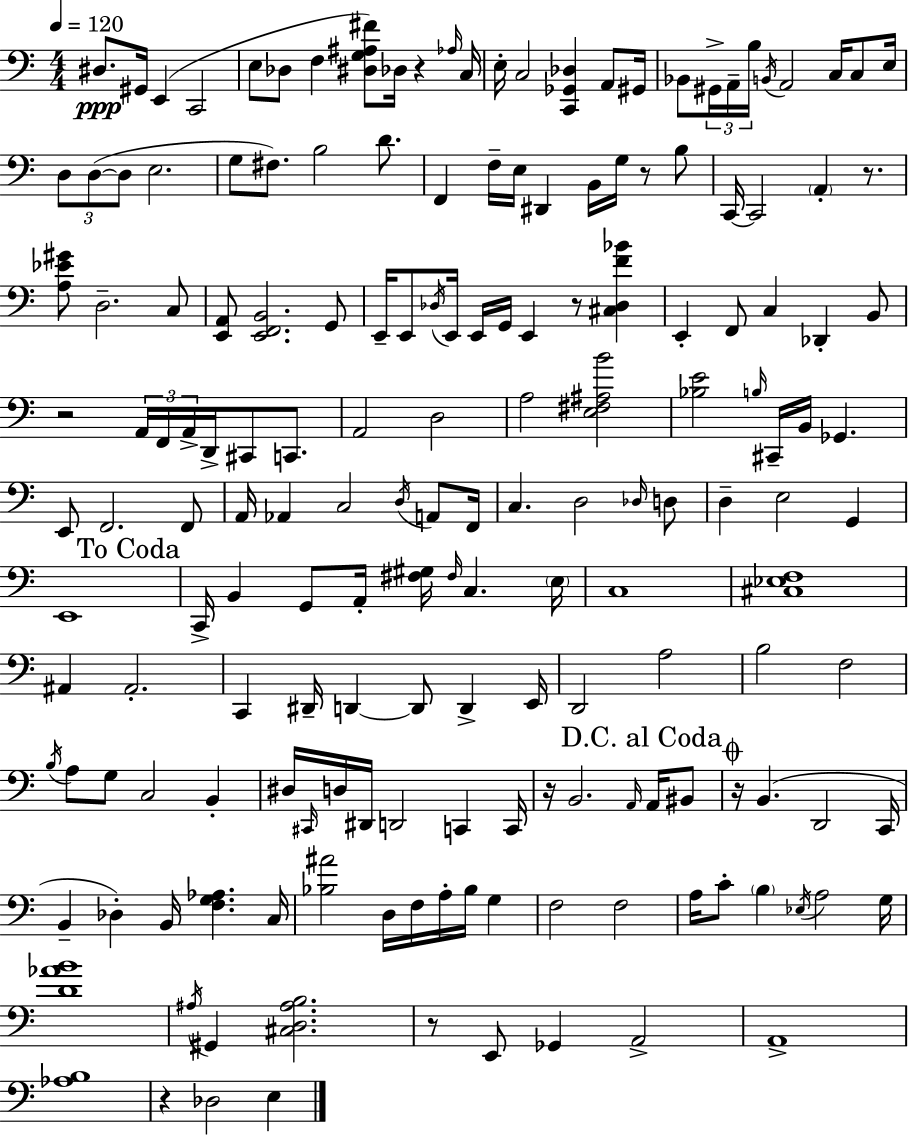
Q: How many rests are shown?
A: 9